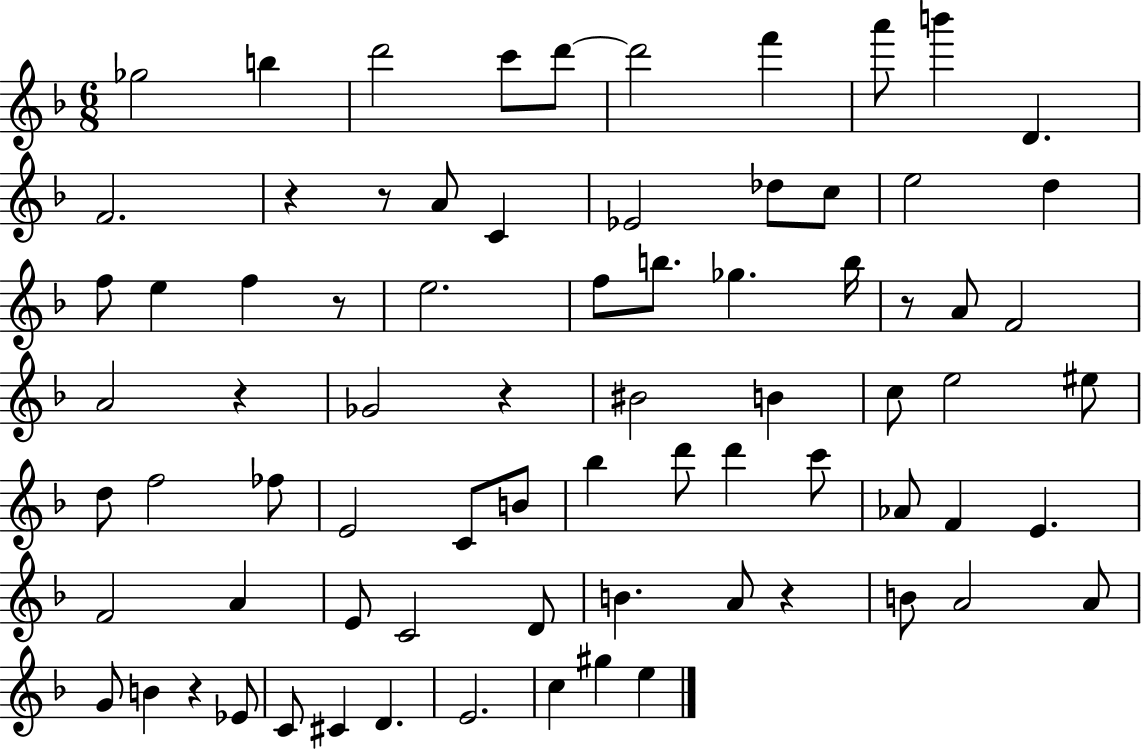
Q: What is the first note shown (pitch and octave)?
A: Gb5